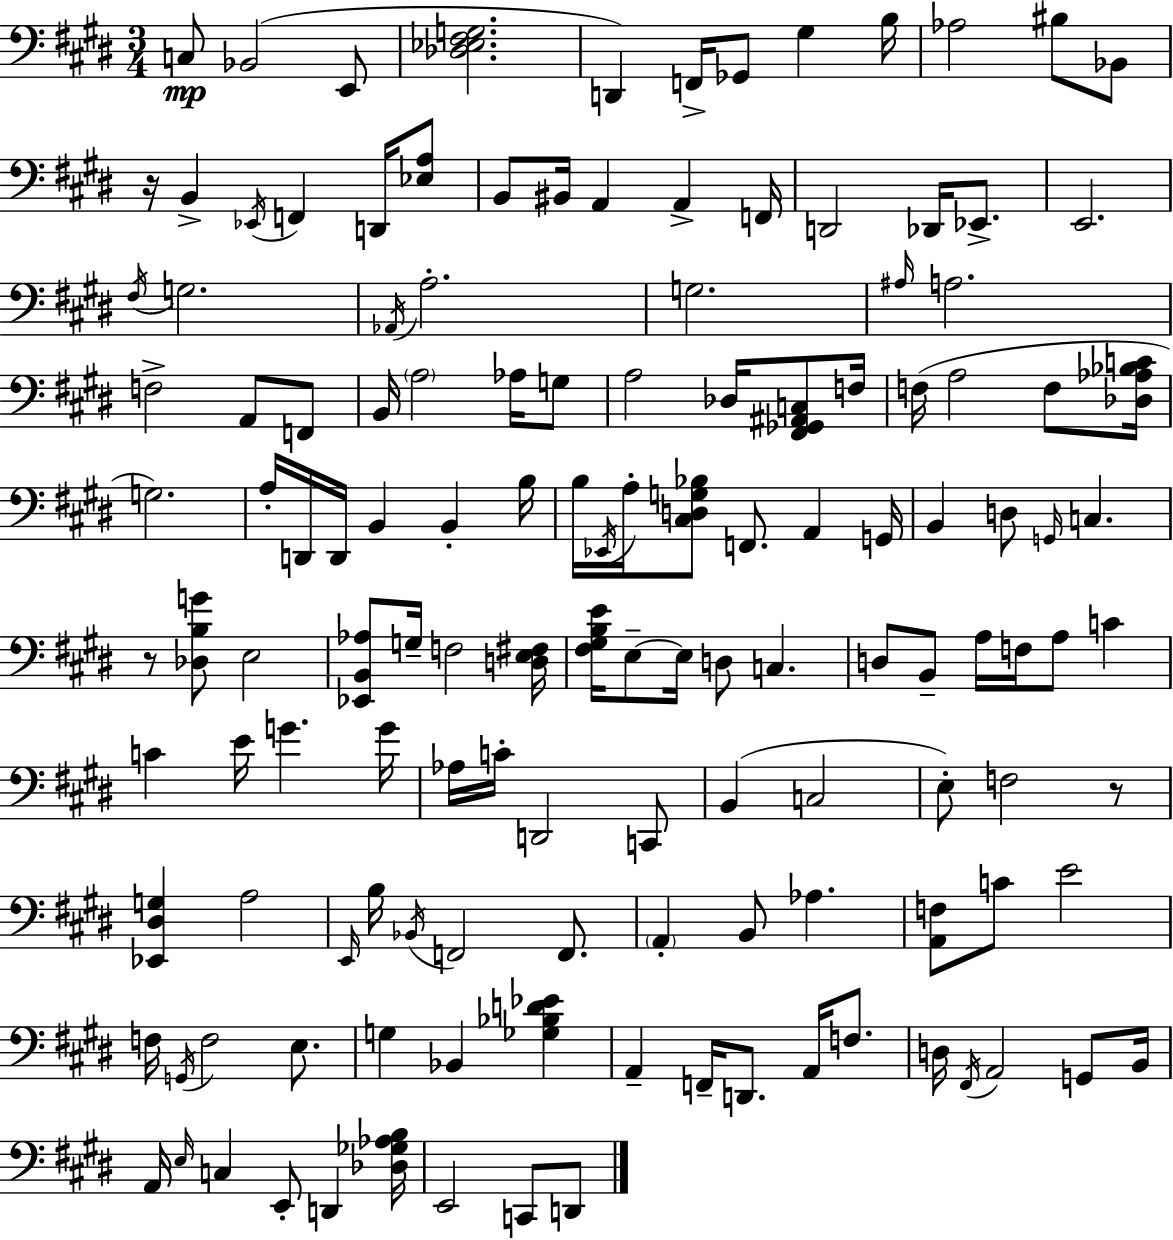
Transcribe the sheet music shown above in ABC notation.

X:1
T:
M:3/4
L:1/8
K:E clef=bass
!mp!=C, (_B,,4 E,, | [_D,_E,F,=G,]6 | =D,,2) !accent!=F,,/2 _G,, ^G,2 B,/2 | _A,4 ^B, _B,, |
z/2 !accent!B,,2 {/_E,,/2} =F,,2 =D,,/2 [_E,A,] | B,, ^B,,/2 A,,2 !accent!A,,2 =F,,/2 | =D,,4 _D,,/2 !accent!_E,,3/2 | E,,6 |
{/F,/2} =G,6 | {/_A,,/2} .=A,6 | =G,6 | {^A,/2} =A,6 |
!accent!=F,4 A,, =F,, | B,,/2 A,4 _A,/2 =G, | A,4 _D,/2 [F,,_G,,^A,,=C,] =F,/2 | (=F,/2 A,4 =F, [_D,_A,_B,=C]/2 |
=G,6) | .A,/2 =D,,/2 =D,,/2 B,,2 .B,,2 B,/2 | B,/2 {/_E,,/2} .A,/2 [C,=D,=G,_B,] =F,,3/2 A,,2 =G,,/2 | B,,2 =D, {=G,,/2} =C,3 |
z [_D,B,=G] E,4 | [_E,,B,,_A,] !tenuto!=G,/2 =F,4 [=D,=E,^F,]/2 | [F,G,B,E]/2 !tenuto!E,- E,/2 =D, =C,3 | =D, !tenuto!B,, A,/2 =F,/2 A, =C2 |
=C2 E/2 =G3 =G/2 | _A,/2 .=C/2 =D,,4 =C,, | (B,,2 =C,4 | .E,) =F,4 z |
[_E,,D,=G,]2 A,4 | {E,,/2} B,/2 {/_B,,/2} =F,,4 =F,,3/2 | .A,,2 B,, _A,3 | [A,,=F,] =C E4 |
=F,/2 {/=G,,/2} =F,4 E,3/2 | =G,2 _B,,2 [_G,_B,=D_E]2 | !tenuto!A,,2 !tenuto!=F,,/2 =D,,3/2 A,,/2 =F,3/2 | =D,/2 {/F,,/2} A,,4 =G,, B,,/2 |
A,,/2 {E,/2} =C,2 .E,, =D,,2 [_D,_G,_A,B,]/2 | E,,4 =C,, =D,, |]